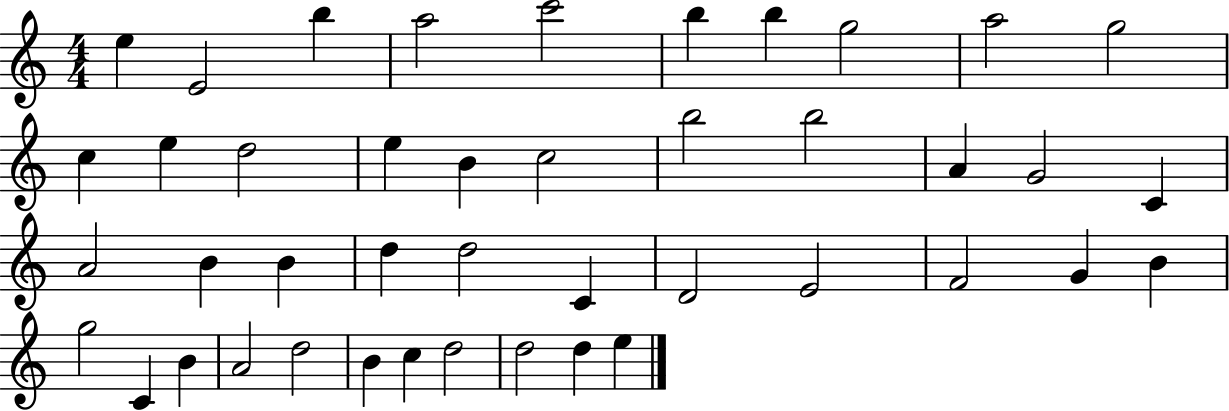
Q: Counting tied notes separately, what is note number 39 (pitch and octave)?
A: C5